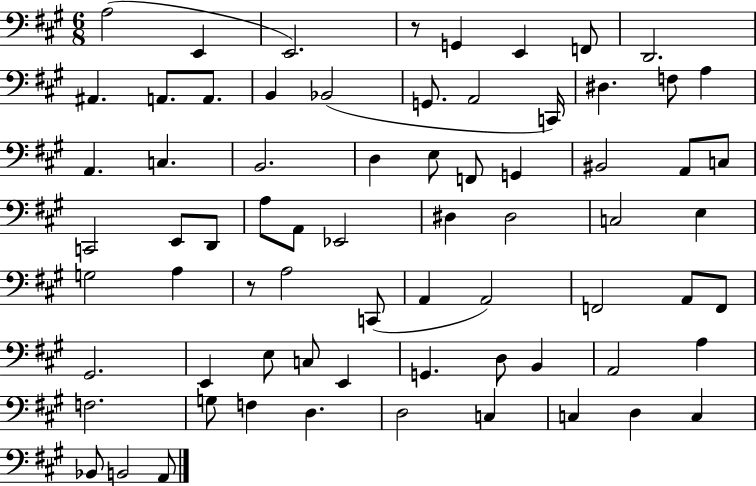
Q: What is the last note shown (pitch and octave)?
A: A2